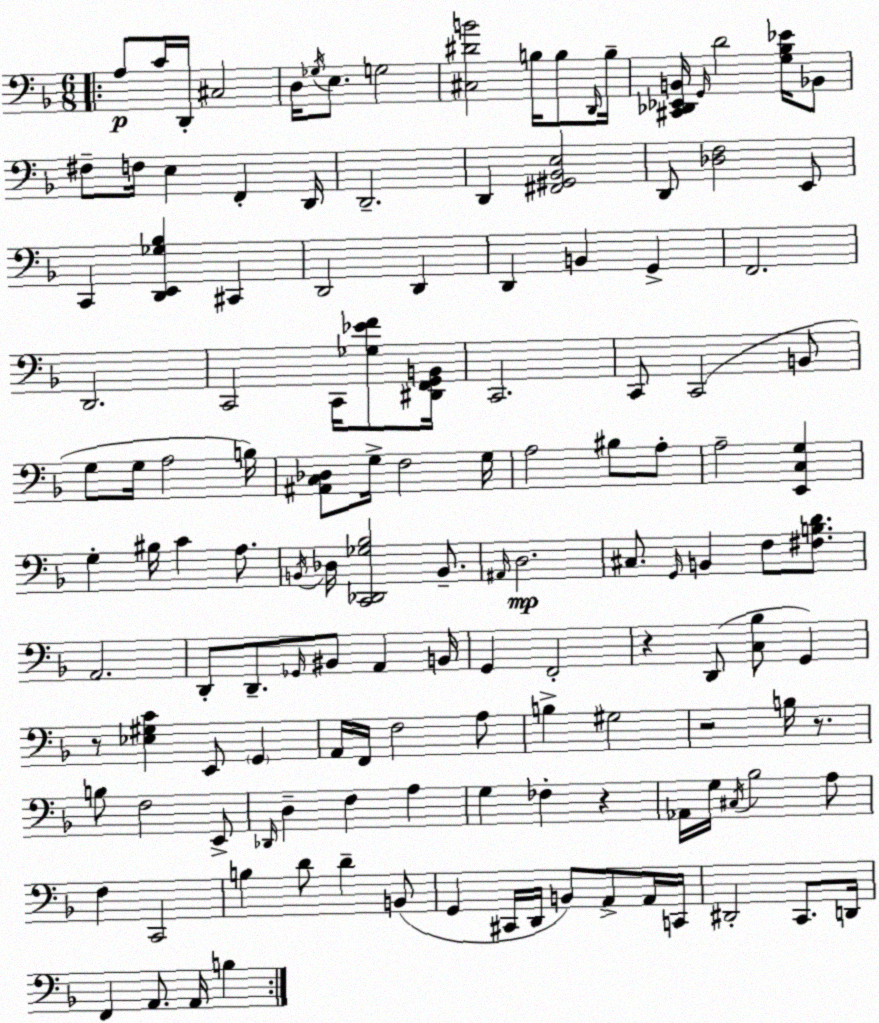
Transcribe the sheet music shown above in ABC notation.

X:1
T:
M:6/8
L:1/8
K:Dm clef=bass
|: !p!A, C/2 .D,,/2 ^C,4 | D,/2 {/_G,/2} E,3/2 =G,4 | [^C,^D=B]4 =B,/2 =B, {=D,,/2} !tenuto!=B,/2 | [^C,,_D,,_E,,=B,,]/2 {G,,/2} =D4 [G,_B,_E]/2 _B,, |
!tenuto!^F, =F,/2 E,2 .=F,,2 D,,/2 | !tenuto!D,,6 | D,,2 [^F,,^G,,B,,E,]4 | D,, [_D,F,]4 E,, |
C,,2 [D,,E,,_G,B,]2 ^C,,2 | D,,4 D,,2 | D,,2 =B,,2 !accent!G,,2 | F,,6 |
D,,6 | C,,4 C,,/2 [_G,_EF] [^D,,F,,=G,,=B,,]/2 | C,,6 | C,, (C,,4 =B,, |
G, G,/2 A,4 =B,/2) | [^A,,C,_D,] !accent!G,/2 F,4 G,/2 | A,4 ^B, .A, | !tenuto!A,4 [E,,C,G,]2 |
.G,2 ^B,/2 C2 A,3/2 | {/=B,,/2} _D,/2 [C,,_D,,_G,_B,]4 !tenuto!=B,,3/2 | {^A,,/2} !mp!D,6 | ^C,3/2 {G,,/2} =B,,2 F, [^F,=B,D]3/2 |
A,,6 | .D,, !tenuto!D,,3/2 {_G,,/2} ^B,, A,,2 =B,,/2 | G,,2 .F,,4 | z2 (D,, [C,B,] G,,2) |
z [_E,^G,C]2 =E,, =G,,2 | A,,/2 F,,/2 F,4 A, | !accent!=B,2 ^G,4 | z4 =B,/2 z3/2 |
=B, F,4 !accent!E,, | {_D,,/2} !tenuto!=D,2 F,2 A,2 | G,2 ._F,2 z2 | _A,,/2 G,/2 {/^C,/2} B,4 =A, |
F,2 C,,4 | =B,2 D !tenuto!D2 (=B,, | G,,2 ^C,,/2 D,,/2 =B,,) !accent!A,, A,,/2 =C,,/2 | .^D,,4 C,,3/2 =D,,/2 |
F,,2 A,,3/2 A,,/2 =B,2 :|